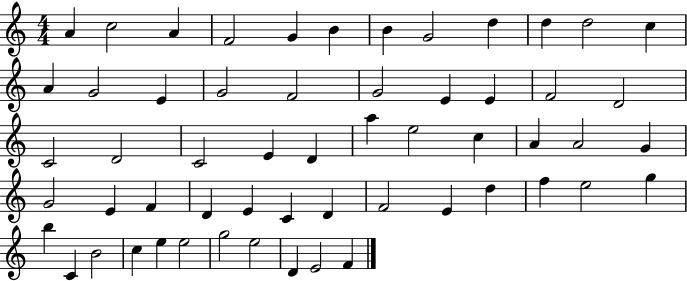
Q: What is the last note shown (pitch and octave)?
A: F4